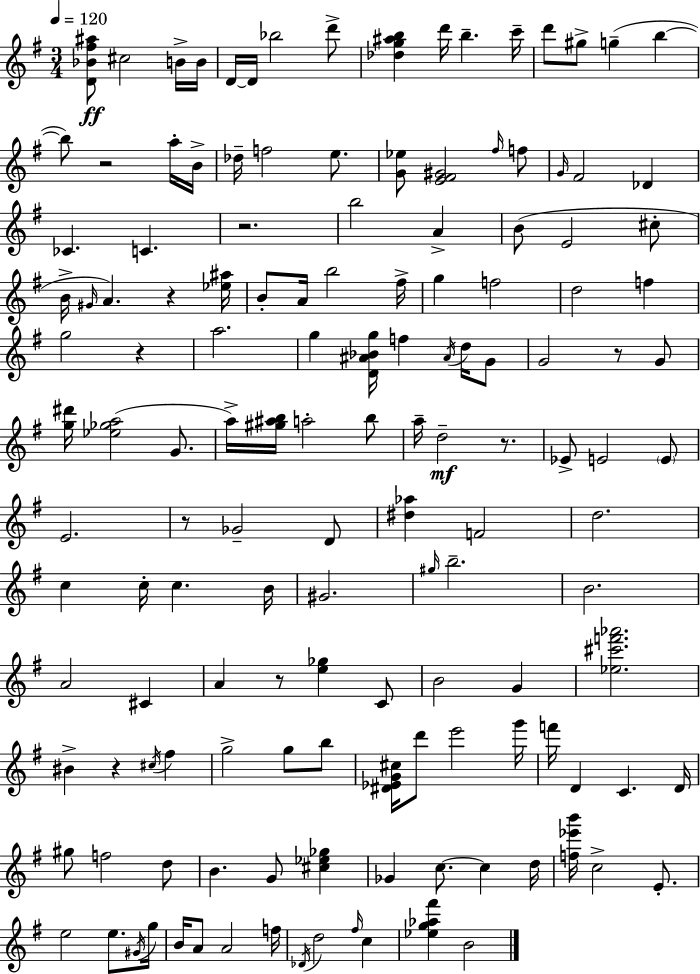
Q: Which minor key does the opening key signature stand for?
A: E minor